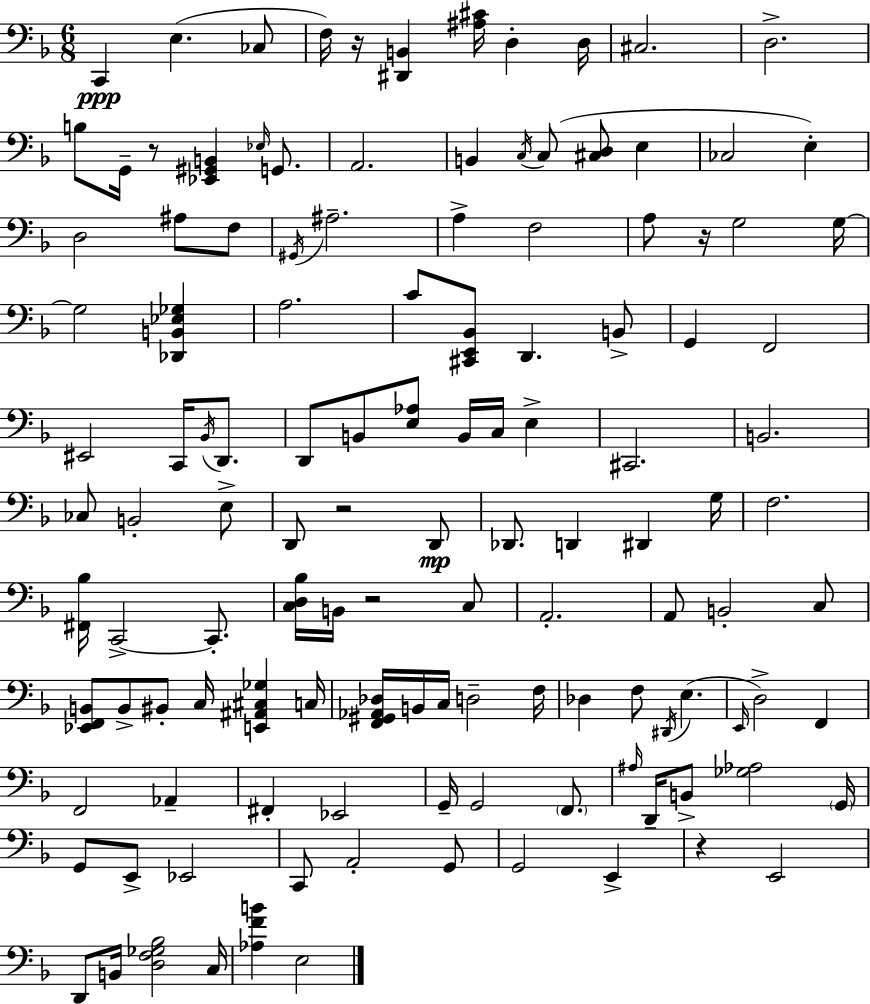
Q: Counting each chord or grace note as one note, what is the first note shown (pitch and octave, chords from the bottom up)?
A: C2